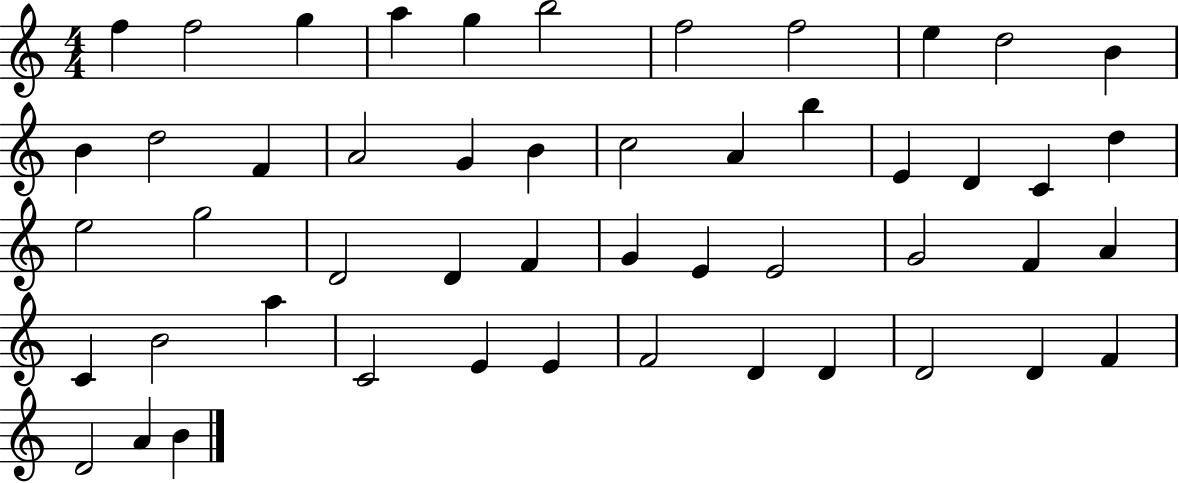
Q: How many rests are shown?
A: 0